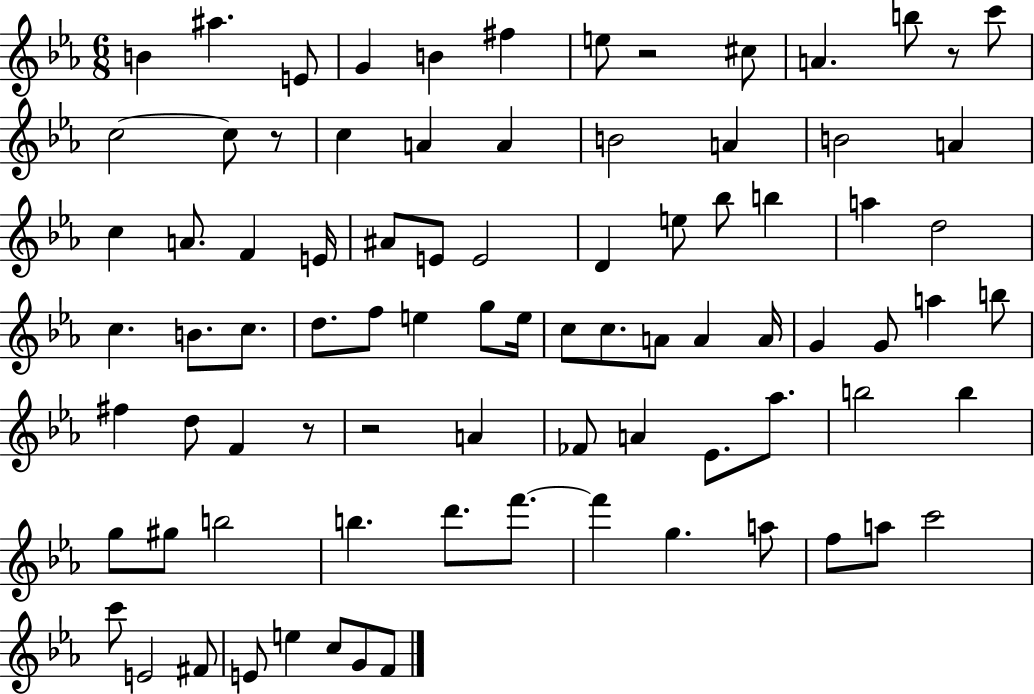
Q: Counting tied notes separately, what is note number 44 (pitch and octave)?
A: A4